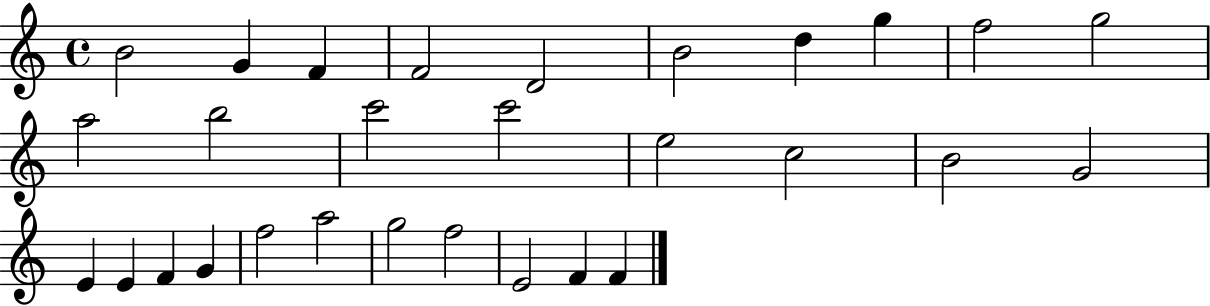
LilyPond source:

{
  \clef treble
  \time 4/4
  \defaultTimeSignature
  \key c \major
  b'2 g'4 f'4 | f'2 d'2 | b'2 d''4 g''4 | f''2 g''2 | \break a''2 b''2 | c'''2 c'''2 | e''2 c''2 | b'2 g'2 | \break e'4 e'4 f'4 g'4 | f''2 a''2 | g''2 f''2 | e'2 f'4 f'4 | \break \bar "|."
}